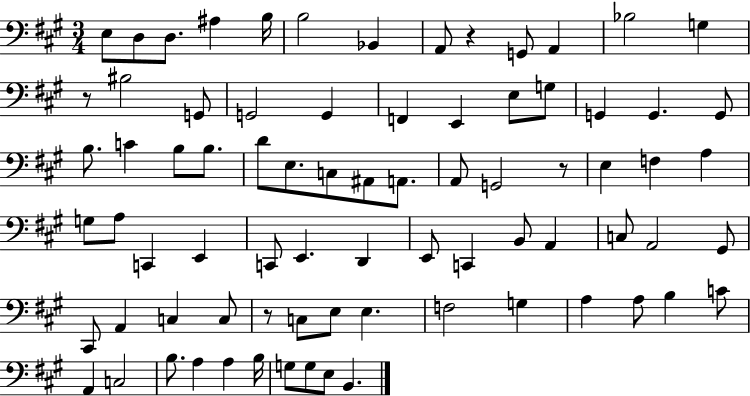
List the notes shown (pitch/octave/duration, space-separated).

E3/e D3/e D3/e. A#3/q B3/s B3/h Bb2/q A2/e R/q G2/e A2/q Bb3/h G3/q R/e B#3/h G2/e G2/h G2/q F2/q E2/q E3/e G3/e G2/q G2/q. G2/e B3/e. C4/q B3/e B3/e. D4/e E3/e. C3/e A#2/e A2/e. A2/e G2/h R/e E3/q F3/q A3/q G3/e A3/e C2/q E2/q C2/e E2/q. D2/q E2/e C2/q B2/e A2/q C3/e A2/h G#2/e C#2/e A2/q C3/q C3/e R/e C3/e E3/e E3/q. F3/h G3/q A3/q A3/e B3/q C4/e A2/q C3/h B3/e. A3/q A3/q B3/s G3/e G3/e E3/e B2/q.